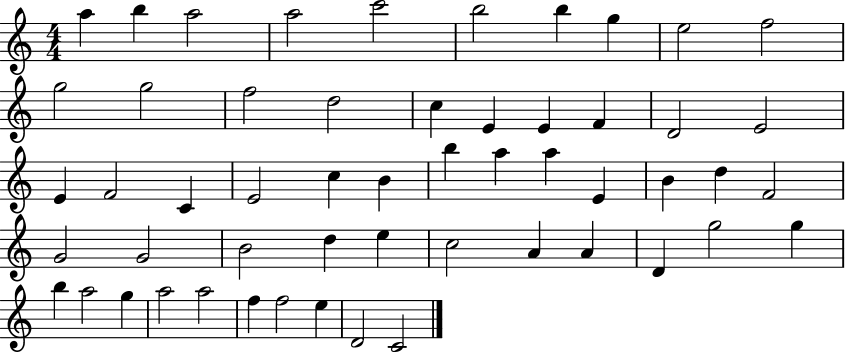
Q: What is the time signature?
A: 4/4